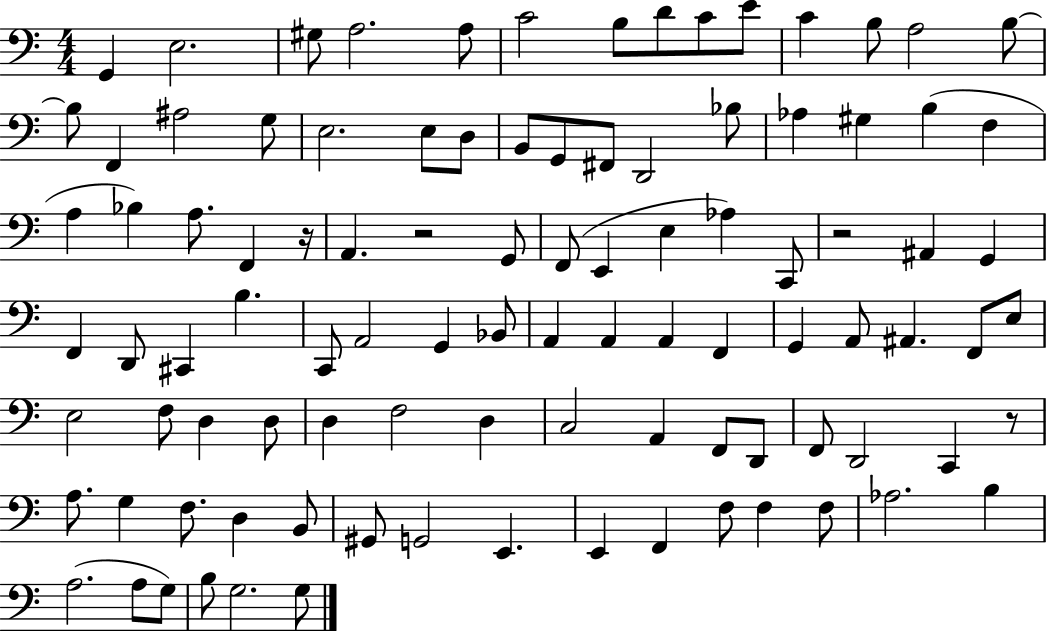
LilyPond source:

{
  \clef bass
  \numericTimeSignature
  \time 4/4
  \key c \major
  g,4 e2. | gis8 a2. a8 | c'2 b8 d'8 c'8 e'8 | c'4 b8 a2 b8~ | \break b8 f,4 ais2 g8 | e2. e8 d8 | b,8 g,8 fis,8 d,2 bes8 | aes4 gis4 b4( f4 | \break a4 bes4) a8. f,4 r16 | a,4. r2 g,8 | f,8( e,4 e4 aes4) c,8 | r2 ais,4 g,4 | \break f,4 d,8 cis,4 b4. | c,8 a,2 g,4 bes,8 | a,4 a,4 a,4 f,4 | g,4 a,8 ais,4. f,8 e8 | \break e2 f8 d4 d8 | d4 f2 d4 | c2 a,4 f,8 d,8 | f,8 d,2 c,4 r8 | \break a8. g4 f8. d4 b,8 | gis,8 g,2 e,4. | e,4 f,4 f8 f4 f8 | aes2. b4 | \break a2.( a8 g8) | b8 g2. g8 | \bar "|."
}